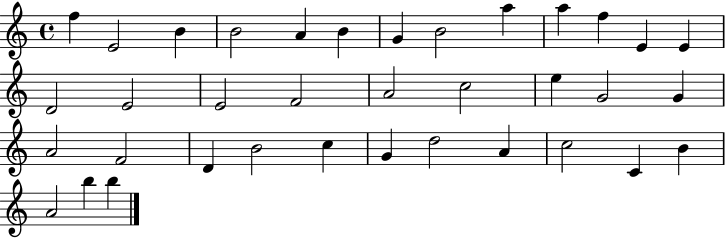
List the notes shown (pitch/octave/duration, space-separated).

F5/q E4/h B4/q B4/h A4/q B4/q G4/q B4/h A5/q A5/q F5/q E4/q E4/q D4/h E4/h E4/h F4/h A4/h C5/h E5/q G4/h G4/q A4/h F4/h D4/q B4/h C5/q G4/q D5/h A4/q C5/h C4/q B4/q A4/h B5/q B5/q